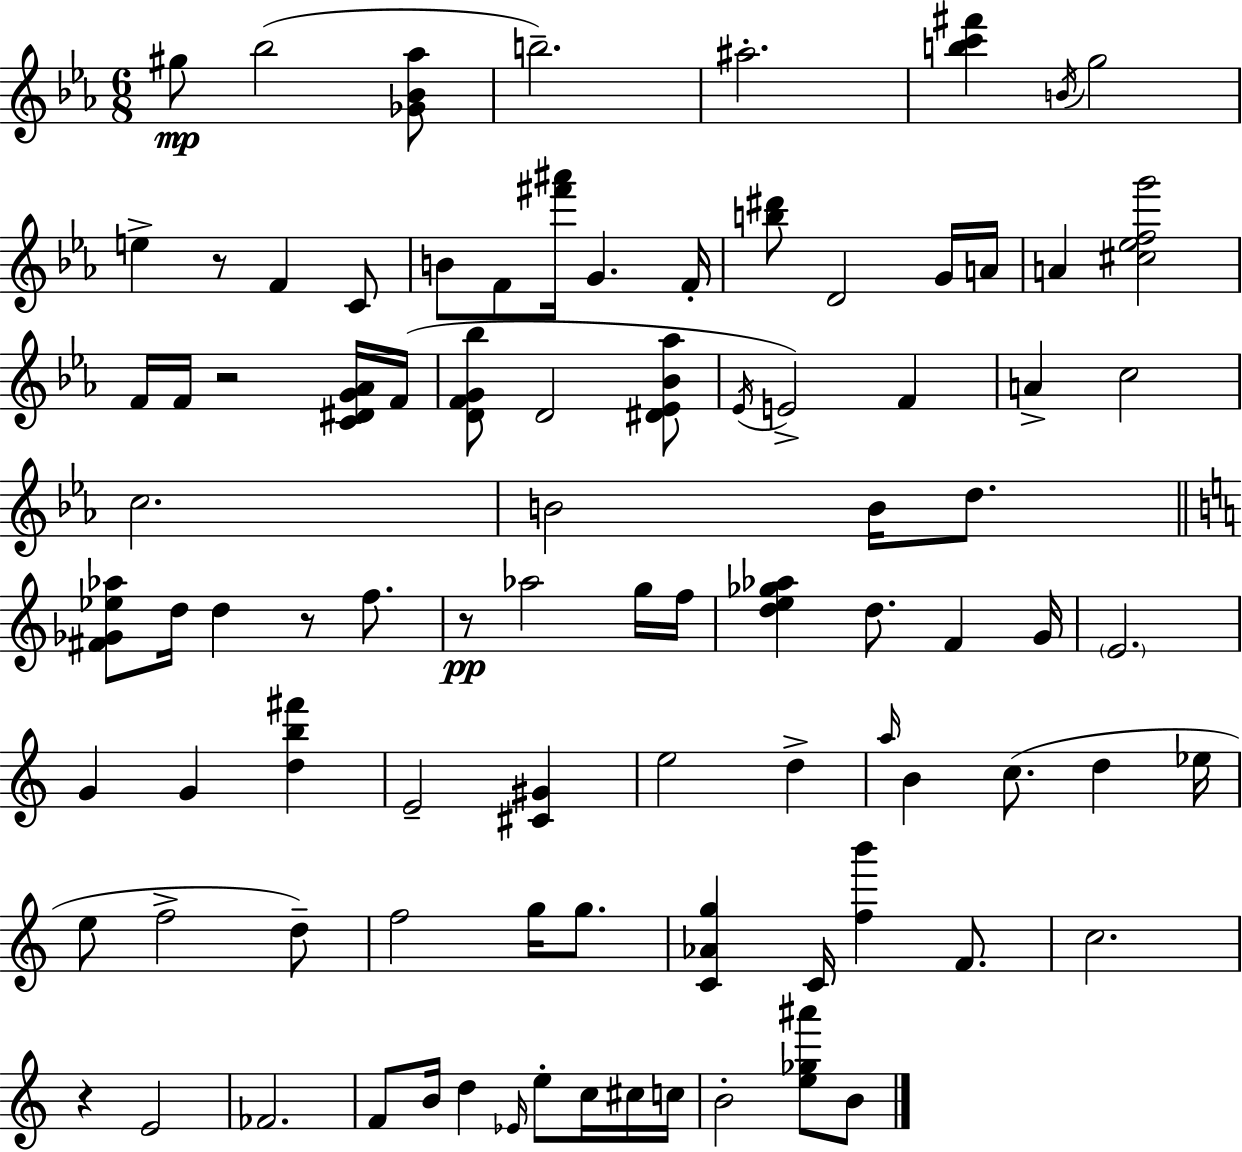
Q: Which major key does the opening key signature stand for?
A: Eb major